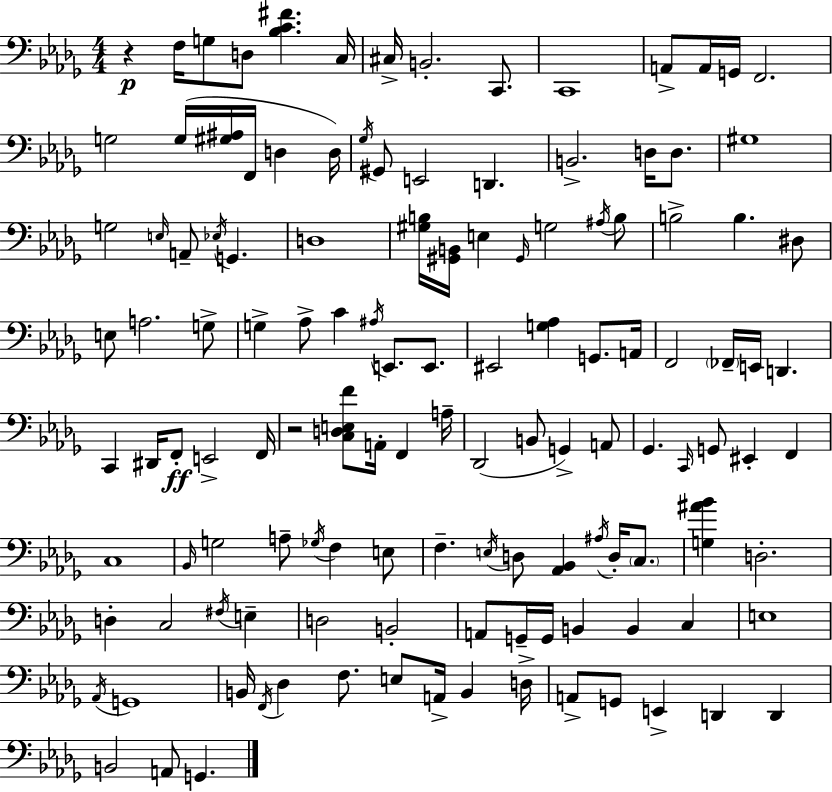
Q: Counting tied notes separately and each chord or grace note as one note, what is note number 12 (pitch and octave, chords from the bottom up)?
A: G2